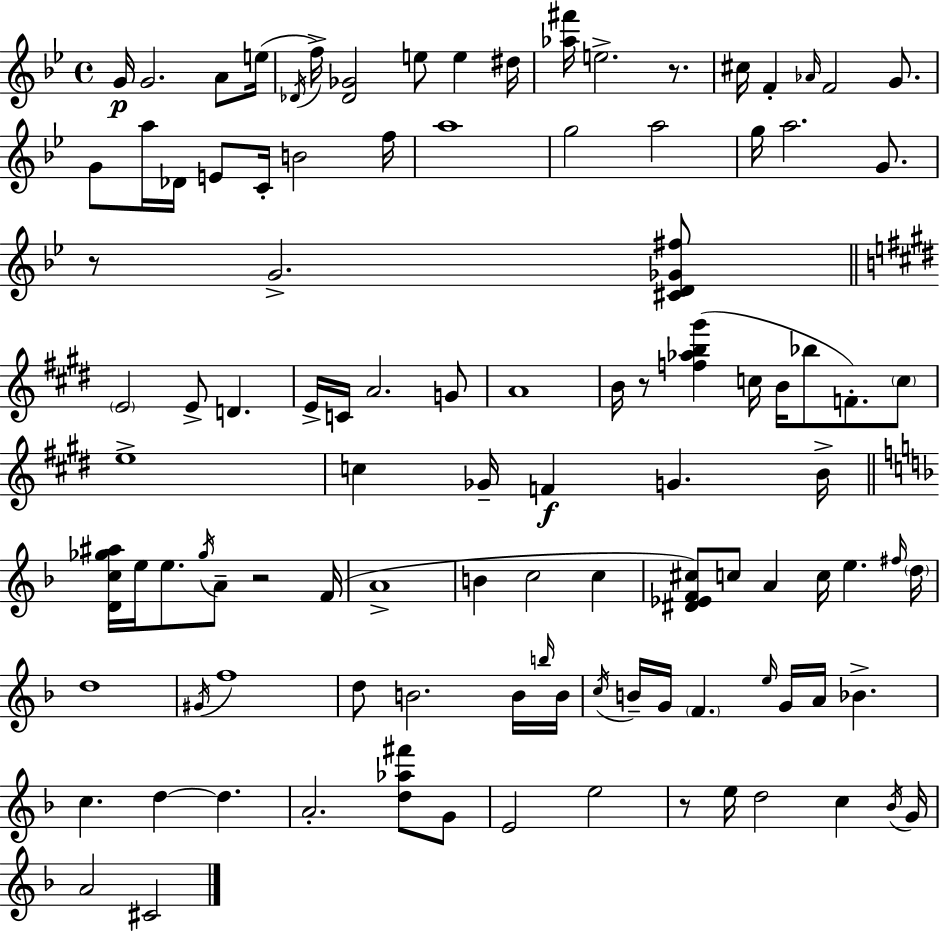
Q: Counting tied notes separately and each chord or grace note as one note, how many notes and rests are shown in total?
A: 106